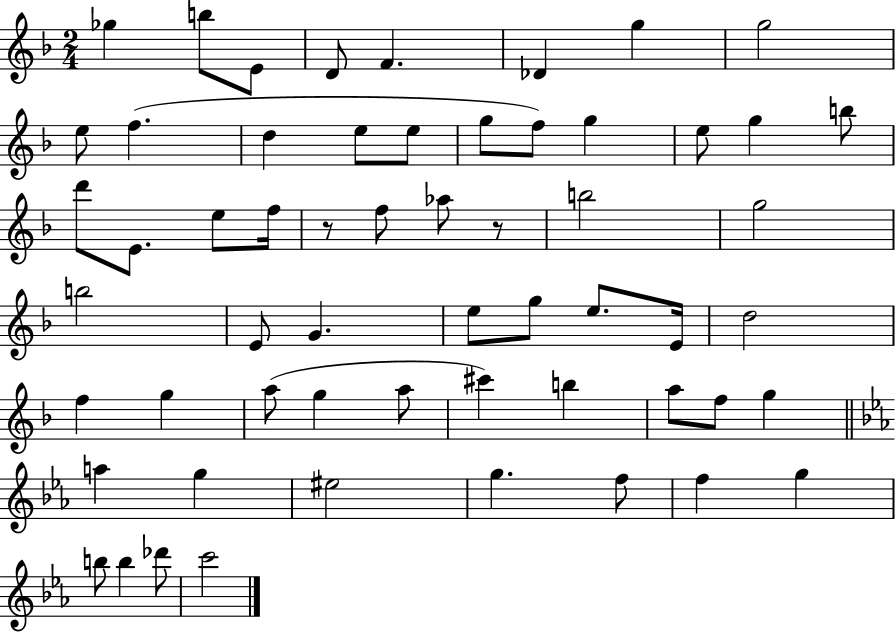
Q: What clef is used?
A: treble